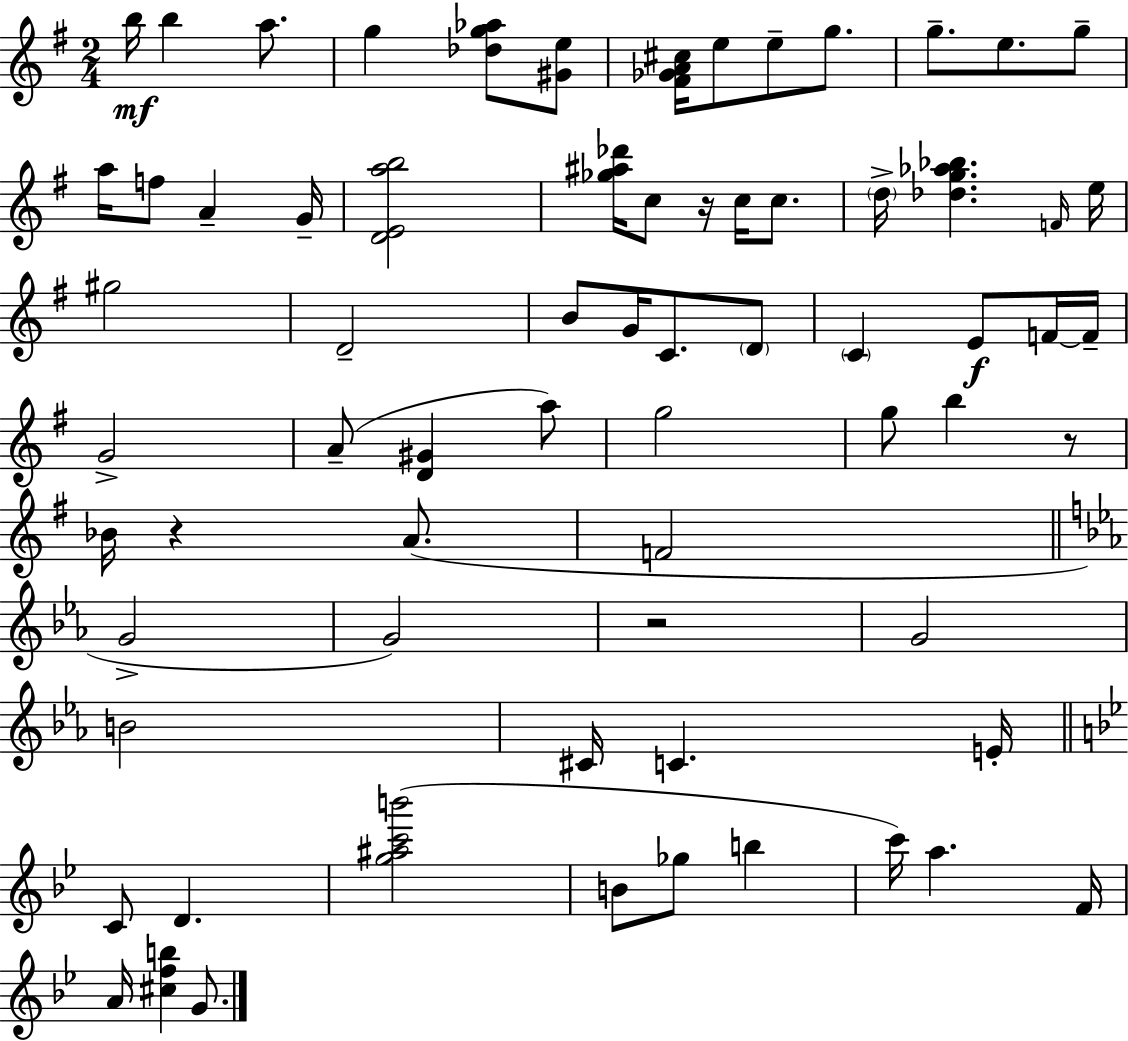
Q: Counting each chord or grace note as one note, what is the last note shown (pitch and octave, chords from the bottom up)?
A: G4